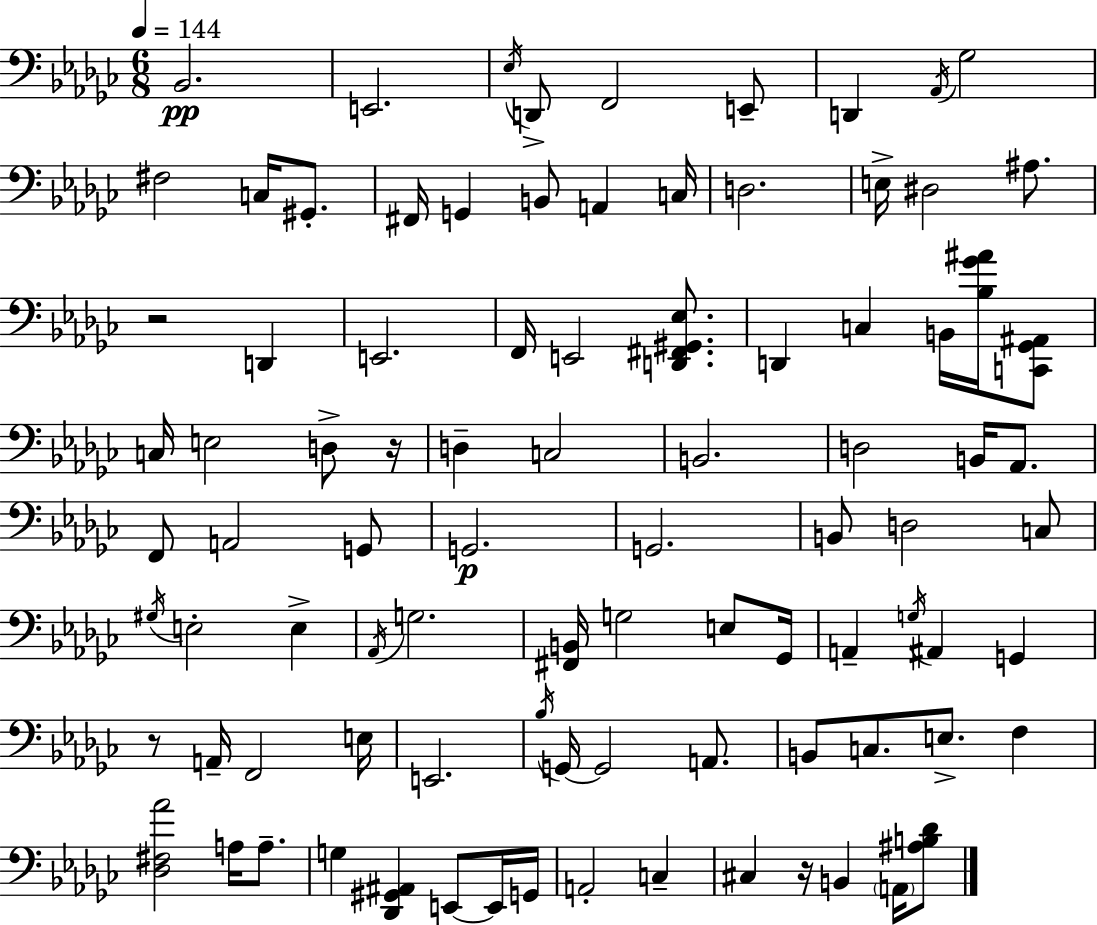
X:1
T:
M:6/8
L:1/8
Q:1/4=144
K:Ebm clef=bass
!pp!B,,6 | =E,,6 | {/E,/2} !accent!=D,, F,,4 !tenuto!=E,, | =D,,2 {/A,,/2} G,4 |
^F,4 =C,/2 .^G,,3/2 | ^F,,/2 =G,,2 =B,, =A,,2 =C,/2 | =D,6 | !accent!=E,/2 ^D,4 ^A,3/2 |
z4 =D,,2 | =E,,6 | F,,/2 =E,,4 [=D,,^F,,^G,,_E,]3/2 | =D,,2 =C,2 =B,,/2 [_B,G^A]/2 [=C,,G,,^A,,] |
=C,/2 =E,4 !accent!=D, z/2 | !tenuto!=D,2 =C,4 | =B,,6 | =D,4 =B,,/2 A,,3/2 |
F,, =A,,4 =G,, | !p!=G,,6 | =G,,6 | =B,, =D,4 =C, |
{/^G,/2} .=E,4 !accent!=E,2 | {/A,,/2} =G,6 | [^F,,=B,,]/2 =G,4 =E, _G,,/2 | !tenuto!=A,,2 {/=G,/2} ^A,,2 =G,,2 |
z !tenuto!=A,,/2 F,,4 =E,/2 | =E,,6 | {/B,/2} =G,,/2- =G,,4 =A,,3/2 | =B,, =C,3/2 !accent!=E,3/2 F,2 |
[D,^F,A]4 =A,/2 !tenuto!=A,3/2 | =G,2 [D,,^G,,^A,,]2 =E,,- =E,,/2 =G,,/2 | .=A,,4 !tenuto!=C,2 | ^C,2 z/2 =B,,2 =A,,/2 [^A,=B,D] |]